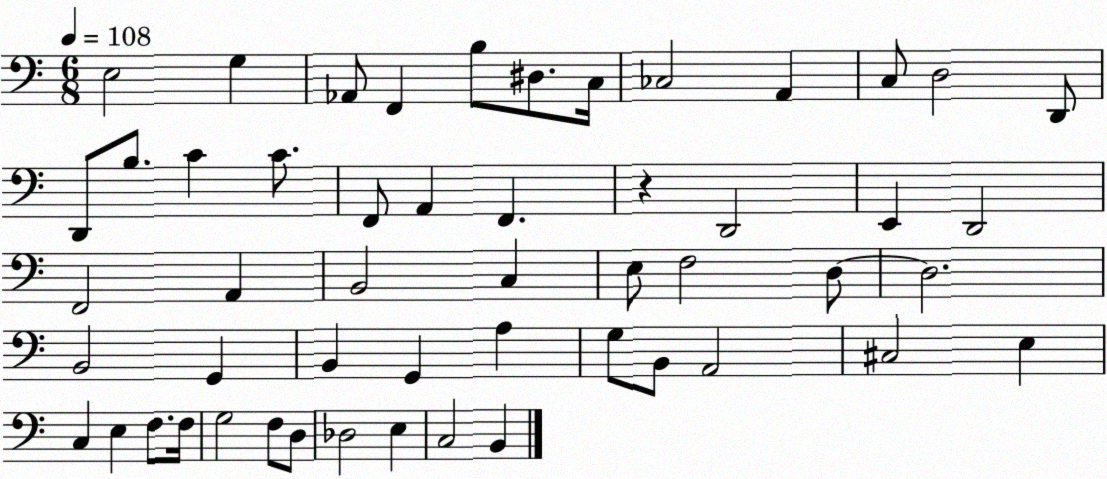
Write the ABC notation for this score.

X:1
T:
M:6/8
L:1/8
Q:1/4=108
K:C clef=bass
E,4 G,2 | _A,, F,,2 B, ^D,3/2 C,/2 | _C,4 A,,2 | C, D,4 D,, |
D,, B,3/2 C2 C3/2 | F,, A,,2 F,,3 | z2 D,,4 | E,,2 D,,4 |
F,,4 A,,2 | B,,4 C,2 | E, F,4 D,- | D,6 |
B,,4 G,,2 | B,,2 G,,2 A,2 | G, B,, A,,4 | ^C,4 E,2 |
C,2 E,2 F,3/2 F,/2 | G,4 F, D, | _D,4 E,2 | C,4 B,,2 |]